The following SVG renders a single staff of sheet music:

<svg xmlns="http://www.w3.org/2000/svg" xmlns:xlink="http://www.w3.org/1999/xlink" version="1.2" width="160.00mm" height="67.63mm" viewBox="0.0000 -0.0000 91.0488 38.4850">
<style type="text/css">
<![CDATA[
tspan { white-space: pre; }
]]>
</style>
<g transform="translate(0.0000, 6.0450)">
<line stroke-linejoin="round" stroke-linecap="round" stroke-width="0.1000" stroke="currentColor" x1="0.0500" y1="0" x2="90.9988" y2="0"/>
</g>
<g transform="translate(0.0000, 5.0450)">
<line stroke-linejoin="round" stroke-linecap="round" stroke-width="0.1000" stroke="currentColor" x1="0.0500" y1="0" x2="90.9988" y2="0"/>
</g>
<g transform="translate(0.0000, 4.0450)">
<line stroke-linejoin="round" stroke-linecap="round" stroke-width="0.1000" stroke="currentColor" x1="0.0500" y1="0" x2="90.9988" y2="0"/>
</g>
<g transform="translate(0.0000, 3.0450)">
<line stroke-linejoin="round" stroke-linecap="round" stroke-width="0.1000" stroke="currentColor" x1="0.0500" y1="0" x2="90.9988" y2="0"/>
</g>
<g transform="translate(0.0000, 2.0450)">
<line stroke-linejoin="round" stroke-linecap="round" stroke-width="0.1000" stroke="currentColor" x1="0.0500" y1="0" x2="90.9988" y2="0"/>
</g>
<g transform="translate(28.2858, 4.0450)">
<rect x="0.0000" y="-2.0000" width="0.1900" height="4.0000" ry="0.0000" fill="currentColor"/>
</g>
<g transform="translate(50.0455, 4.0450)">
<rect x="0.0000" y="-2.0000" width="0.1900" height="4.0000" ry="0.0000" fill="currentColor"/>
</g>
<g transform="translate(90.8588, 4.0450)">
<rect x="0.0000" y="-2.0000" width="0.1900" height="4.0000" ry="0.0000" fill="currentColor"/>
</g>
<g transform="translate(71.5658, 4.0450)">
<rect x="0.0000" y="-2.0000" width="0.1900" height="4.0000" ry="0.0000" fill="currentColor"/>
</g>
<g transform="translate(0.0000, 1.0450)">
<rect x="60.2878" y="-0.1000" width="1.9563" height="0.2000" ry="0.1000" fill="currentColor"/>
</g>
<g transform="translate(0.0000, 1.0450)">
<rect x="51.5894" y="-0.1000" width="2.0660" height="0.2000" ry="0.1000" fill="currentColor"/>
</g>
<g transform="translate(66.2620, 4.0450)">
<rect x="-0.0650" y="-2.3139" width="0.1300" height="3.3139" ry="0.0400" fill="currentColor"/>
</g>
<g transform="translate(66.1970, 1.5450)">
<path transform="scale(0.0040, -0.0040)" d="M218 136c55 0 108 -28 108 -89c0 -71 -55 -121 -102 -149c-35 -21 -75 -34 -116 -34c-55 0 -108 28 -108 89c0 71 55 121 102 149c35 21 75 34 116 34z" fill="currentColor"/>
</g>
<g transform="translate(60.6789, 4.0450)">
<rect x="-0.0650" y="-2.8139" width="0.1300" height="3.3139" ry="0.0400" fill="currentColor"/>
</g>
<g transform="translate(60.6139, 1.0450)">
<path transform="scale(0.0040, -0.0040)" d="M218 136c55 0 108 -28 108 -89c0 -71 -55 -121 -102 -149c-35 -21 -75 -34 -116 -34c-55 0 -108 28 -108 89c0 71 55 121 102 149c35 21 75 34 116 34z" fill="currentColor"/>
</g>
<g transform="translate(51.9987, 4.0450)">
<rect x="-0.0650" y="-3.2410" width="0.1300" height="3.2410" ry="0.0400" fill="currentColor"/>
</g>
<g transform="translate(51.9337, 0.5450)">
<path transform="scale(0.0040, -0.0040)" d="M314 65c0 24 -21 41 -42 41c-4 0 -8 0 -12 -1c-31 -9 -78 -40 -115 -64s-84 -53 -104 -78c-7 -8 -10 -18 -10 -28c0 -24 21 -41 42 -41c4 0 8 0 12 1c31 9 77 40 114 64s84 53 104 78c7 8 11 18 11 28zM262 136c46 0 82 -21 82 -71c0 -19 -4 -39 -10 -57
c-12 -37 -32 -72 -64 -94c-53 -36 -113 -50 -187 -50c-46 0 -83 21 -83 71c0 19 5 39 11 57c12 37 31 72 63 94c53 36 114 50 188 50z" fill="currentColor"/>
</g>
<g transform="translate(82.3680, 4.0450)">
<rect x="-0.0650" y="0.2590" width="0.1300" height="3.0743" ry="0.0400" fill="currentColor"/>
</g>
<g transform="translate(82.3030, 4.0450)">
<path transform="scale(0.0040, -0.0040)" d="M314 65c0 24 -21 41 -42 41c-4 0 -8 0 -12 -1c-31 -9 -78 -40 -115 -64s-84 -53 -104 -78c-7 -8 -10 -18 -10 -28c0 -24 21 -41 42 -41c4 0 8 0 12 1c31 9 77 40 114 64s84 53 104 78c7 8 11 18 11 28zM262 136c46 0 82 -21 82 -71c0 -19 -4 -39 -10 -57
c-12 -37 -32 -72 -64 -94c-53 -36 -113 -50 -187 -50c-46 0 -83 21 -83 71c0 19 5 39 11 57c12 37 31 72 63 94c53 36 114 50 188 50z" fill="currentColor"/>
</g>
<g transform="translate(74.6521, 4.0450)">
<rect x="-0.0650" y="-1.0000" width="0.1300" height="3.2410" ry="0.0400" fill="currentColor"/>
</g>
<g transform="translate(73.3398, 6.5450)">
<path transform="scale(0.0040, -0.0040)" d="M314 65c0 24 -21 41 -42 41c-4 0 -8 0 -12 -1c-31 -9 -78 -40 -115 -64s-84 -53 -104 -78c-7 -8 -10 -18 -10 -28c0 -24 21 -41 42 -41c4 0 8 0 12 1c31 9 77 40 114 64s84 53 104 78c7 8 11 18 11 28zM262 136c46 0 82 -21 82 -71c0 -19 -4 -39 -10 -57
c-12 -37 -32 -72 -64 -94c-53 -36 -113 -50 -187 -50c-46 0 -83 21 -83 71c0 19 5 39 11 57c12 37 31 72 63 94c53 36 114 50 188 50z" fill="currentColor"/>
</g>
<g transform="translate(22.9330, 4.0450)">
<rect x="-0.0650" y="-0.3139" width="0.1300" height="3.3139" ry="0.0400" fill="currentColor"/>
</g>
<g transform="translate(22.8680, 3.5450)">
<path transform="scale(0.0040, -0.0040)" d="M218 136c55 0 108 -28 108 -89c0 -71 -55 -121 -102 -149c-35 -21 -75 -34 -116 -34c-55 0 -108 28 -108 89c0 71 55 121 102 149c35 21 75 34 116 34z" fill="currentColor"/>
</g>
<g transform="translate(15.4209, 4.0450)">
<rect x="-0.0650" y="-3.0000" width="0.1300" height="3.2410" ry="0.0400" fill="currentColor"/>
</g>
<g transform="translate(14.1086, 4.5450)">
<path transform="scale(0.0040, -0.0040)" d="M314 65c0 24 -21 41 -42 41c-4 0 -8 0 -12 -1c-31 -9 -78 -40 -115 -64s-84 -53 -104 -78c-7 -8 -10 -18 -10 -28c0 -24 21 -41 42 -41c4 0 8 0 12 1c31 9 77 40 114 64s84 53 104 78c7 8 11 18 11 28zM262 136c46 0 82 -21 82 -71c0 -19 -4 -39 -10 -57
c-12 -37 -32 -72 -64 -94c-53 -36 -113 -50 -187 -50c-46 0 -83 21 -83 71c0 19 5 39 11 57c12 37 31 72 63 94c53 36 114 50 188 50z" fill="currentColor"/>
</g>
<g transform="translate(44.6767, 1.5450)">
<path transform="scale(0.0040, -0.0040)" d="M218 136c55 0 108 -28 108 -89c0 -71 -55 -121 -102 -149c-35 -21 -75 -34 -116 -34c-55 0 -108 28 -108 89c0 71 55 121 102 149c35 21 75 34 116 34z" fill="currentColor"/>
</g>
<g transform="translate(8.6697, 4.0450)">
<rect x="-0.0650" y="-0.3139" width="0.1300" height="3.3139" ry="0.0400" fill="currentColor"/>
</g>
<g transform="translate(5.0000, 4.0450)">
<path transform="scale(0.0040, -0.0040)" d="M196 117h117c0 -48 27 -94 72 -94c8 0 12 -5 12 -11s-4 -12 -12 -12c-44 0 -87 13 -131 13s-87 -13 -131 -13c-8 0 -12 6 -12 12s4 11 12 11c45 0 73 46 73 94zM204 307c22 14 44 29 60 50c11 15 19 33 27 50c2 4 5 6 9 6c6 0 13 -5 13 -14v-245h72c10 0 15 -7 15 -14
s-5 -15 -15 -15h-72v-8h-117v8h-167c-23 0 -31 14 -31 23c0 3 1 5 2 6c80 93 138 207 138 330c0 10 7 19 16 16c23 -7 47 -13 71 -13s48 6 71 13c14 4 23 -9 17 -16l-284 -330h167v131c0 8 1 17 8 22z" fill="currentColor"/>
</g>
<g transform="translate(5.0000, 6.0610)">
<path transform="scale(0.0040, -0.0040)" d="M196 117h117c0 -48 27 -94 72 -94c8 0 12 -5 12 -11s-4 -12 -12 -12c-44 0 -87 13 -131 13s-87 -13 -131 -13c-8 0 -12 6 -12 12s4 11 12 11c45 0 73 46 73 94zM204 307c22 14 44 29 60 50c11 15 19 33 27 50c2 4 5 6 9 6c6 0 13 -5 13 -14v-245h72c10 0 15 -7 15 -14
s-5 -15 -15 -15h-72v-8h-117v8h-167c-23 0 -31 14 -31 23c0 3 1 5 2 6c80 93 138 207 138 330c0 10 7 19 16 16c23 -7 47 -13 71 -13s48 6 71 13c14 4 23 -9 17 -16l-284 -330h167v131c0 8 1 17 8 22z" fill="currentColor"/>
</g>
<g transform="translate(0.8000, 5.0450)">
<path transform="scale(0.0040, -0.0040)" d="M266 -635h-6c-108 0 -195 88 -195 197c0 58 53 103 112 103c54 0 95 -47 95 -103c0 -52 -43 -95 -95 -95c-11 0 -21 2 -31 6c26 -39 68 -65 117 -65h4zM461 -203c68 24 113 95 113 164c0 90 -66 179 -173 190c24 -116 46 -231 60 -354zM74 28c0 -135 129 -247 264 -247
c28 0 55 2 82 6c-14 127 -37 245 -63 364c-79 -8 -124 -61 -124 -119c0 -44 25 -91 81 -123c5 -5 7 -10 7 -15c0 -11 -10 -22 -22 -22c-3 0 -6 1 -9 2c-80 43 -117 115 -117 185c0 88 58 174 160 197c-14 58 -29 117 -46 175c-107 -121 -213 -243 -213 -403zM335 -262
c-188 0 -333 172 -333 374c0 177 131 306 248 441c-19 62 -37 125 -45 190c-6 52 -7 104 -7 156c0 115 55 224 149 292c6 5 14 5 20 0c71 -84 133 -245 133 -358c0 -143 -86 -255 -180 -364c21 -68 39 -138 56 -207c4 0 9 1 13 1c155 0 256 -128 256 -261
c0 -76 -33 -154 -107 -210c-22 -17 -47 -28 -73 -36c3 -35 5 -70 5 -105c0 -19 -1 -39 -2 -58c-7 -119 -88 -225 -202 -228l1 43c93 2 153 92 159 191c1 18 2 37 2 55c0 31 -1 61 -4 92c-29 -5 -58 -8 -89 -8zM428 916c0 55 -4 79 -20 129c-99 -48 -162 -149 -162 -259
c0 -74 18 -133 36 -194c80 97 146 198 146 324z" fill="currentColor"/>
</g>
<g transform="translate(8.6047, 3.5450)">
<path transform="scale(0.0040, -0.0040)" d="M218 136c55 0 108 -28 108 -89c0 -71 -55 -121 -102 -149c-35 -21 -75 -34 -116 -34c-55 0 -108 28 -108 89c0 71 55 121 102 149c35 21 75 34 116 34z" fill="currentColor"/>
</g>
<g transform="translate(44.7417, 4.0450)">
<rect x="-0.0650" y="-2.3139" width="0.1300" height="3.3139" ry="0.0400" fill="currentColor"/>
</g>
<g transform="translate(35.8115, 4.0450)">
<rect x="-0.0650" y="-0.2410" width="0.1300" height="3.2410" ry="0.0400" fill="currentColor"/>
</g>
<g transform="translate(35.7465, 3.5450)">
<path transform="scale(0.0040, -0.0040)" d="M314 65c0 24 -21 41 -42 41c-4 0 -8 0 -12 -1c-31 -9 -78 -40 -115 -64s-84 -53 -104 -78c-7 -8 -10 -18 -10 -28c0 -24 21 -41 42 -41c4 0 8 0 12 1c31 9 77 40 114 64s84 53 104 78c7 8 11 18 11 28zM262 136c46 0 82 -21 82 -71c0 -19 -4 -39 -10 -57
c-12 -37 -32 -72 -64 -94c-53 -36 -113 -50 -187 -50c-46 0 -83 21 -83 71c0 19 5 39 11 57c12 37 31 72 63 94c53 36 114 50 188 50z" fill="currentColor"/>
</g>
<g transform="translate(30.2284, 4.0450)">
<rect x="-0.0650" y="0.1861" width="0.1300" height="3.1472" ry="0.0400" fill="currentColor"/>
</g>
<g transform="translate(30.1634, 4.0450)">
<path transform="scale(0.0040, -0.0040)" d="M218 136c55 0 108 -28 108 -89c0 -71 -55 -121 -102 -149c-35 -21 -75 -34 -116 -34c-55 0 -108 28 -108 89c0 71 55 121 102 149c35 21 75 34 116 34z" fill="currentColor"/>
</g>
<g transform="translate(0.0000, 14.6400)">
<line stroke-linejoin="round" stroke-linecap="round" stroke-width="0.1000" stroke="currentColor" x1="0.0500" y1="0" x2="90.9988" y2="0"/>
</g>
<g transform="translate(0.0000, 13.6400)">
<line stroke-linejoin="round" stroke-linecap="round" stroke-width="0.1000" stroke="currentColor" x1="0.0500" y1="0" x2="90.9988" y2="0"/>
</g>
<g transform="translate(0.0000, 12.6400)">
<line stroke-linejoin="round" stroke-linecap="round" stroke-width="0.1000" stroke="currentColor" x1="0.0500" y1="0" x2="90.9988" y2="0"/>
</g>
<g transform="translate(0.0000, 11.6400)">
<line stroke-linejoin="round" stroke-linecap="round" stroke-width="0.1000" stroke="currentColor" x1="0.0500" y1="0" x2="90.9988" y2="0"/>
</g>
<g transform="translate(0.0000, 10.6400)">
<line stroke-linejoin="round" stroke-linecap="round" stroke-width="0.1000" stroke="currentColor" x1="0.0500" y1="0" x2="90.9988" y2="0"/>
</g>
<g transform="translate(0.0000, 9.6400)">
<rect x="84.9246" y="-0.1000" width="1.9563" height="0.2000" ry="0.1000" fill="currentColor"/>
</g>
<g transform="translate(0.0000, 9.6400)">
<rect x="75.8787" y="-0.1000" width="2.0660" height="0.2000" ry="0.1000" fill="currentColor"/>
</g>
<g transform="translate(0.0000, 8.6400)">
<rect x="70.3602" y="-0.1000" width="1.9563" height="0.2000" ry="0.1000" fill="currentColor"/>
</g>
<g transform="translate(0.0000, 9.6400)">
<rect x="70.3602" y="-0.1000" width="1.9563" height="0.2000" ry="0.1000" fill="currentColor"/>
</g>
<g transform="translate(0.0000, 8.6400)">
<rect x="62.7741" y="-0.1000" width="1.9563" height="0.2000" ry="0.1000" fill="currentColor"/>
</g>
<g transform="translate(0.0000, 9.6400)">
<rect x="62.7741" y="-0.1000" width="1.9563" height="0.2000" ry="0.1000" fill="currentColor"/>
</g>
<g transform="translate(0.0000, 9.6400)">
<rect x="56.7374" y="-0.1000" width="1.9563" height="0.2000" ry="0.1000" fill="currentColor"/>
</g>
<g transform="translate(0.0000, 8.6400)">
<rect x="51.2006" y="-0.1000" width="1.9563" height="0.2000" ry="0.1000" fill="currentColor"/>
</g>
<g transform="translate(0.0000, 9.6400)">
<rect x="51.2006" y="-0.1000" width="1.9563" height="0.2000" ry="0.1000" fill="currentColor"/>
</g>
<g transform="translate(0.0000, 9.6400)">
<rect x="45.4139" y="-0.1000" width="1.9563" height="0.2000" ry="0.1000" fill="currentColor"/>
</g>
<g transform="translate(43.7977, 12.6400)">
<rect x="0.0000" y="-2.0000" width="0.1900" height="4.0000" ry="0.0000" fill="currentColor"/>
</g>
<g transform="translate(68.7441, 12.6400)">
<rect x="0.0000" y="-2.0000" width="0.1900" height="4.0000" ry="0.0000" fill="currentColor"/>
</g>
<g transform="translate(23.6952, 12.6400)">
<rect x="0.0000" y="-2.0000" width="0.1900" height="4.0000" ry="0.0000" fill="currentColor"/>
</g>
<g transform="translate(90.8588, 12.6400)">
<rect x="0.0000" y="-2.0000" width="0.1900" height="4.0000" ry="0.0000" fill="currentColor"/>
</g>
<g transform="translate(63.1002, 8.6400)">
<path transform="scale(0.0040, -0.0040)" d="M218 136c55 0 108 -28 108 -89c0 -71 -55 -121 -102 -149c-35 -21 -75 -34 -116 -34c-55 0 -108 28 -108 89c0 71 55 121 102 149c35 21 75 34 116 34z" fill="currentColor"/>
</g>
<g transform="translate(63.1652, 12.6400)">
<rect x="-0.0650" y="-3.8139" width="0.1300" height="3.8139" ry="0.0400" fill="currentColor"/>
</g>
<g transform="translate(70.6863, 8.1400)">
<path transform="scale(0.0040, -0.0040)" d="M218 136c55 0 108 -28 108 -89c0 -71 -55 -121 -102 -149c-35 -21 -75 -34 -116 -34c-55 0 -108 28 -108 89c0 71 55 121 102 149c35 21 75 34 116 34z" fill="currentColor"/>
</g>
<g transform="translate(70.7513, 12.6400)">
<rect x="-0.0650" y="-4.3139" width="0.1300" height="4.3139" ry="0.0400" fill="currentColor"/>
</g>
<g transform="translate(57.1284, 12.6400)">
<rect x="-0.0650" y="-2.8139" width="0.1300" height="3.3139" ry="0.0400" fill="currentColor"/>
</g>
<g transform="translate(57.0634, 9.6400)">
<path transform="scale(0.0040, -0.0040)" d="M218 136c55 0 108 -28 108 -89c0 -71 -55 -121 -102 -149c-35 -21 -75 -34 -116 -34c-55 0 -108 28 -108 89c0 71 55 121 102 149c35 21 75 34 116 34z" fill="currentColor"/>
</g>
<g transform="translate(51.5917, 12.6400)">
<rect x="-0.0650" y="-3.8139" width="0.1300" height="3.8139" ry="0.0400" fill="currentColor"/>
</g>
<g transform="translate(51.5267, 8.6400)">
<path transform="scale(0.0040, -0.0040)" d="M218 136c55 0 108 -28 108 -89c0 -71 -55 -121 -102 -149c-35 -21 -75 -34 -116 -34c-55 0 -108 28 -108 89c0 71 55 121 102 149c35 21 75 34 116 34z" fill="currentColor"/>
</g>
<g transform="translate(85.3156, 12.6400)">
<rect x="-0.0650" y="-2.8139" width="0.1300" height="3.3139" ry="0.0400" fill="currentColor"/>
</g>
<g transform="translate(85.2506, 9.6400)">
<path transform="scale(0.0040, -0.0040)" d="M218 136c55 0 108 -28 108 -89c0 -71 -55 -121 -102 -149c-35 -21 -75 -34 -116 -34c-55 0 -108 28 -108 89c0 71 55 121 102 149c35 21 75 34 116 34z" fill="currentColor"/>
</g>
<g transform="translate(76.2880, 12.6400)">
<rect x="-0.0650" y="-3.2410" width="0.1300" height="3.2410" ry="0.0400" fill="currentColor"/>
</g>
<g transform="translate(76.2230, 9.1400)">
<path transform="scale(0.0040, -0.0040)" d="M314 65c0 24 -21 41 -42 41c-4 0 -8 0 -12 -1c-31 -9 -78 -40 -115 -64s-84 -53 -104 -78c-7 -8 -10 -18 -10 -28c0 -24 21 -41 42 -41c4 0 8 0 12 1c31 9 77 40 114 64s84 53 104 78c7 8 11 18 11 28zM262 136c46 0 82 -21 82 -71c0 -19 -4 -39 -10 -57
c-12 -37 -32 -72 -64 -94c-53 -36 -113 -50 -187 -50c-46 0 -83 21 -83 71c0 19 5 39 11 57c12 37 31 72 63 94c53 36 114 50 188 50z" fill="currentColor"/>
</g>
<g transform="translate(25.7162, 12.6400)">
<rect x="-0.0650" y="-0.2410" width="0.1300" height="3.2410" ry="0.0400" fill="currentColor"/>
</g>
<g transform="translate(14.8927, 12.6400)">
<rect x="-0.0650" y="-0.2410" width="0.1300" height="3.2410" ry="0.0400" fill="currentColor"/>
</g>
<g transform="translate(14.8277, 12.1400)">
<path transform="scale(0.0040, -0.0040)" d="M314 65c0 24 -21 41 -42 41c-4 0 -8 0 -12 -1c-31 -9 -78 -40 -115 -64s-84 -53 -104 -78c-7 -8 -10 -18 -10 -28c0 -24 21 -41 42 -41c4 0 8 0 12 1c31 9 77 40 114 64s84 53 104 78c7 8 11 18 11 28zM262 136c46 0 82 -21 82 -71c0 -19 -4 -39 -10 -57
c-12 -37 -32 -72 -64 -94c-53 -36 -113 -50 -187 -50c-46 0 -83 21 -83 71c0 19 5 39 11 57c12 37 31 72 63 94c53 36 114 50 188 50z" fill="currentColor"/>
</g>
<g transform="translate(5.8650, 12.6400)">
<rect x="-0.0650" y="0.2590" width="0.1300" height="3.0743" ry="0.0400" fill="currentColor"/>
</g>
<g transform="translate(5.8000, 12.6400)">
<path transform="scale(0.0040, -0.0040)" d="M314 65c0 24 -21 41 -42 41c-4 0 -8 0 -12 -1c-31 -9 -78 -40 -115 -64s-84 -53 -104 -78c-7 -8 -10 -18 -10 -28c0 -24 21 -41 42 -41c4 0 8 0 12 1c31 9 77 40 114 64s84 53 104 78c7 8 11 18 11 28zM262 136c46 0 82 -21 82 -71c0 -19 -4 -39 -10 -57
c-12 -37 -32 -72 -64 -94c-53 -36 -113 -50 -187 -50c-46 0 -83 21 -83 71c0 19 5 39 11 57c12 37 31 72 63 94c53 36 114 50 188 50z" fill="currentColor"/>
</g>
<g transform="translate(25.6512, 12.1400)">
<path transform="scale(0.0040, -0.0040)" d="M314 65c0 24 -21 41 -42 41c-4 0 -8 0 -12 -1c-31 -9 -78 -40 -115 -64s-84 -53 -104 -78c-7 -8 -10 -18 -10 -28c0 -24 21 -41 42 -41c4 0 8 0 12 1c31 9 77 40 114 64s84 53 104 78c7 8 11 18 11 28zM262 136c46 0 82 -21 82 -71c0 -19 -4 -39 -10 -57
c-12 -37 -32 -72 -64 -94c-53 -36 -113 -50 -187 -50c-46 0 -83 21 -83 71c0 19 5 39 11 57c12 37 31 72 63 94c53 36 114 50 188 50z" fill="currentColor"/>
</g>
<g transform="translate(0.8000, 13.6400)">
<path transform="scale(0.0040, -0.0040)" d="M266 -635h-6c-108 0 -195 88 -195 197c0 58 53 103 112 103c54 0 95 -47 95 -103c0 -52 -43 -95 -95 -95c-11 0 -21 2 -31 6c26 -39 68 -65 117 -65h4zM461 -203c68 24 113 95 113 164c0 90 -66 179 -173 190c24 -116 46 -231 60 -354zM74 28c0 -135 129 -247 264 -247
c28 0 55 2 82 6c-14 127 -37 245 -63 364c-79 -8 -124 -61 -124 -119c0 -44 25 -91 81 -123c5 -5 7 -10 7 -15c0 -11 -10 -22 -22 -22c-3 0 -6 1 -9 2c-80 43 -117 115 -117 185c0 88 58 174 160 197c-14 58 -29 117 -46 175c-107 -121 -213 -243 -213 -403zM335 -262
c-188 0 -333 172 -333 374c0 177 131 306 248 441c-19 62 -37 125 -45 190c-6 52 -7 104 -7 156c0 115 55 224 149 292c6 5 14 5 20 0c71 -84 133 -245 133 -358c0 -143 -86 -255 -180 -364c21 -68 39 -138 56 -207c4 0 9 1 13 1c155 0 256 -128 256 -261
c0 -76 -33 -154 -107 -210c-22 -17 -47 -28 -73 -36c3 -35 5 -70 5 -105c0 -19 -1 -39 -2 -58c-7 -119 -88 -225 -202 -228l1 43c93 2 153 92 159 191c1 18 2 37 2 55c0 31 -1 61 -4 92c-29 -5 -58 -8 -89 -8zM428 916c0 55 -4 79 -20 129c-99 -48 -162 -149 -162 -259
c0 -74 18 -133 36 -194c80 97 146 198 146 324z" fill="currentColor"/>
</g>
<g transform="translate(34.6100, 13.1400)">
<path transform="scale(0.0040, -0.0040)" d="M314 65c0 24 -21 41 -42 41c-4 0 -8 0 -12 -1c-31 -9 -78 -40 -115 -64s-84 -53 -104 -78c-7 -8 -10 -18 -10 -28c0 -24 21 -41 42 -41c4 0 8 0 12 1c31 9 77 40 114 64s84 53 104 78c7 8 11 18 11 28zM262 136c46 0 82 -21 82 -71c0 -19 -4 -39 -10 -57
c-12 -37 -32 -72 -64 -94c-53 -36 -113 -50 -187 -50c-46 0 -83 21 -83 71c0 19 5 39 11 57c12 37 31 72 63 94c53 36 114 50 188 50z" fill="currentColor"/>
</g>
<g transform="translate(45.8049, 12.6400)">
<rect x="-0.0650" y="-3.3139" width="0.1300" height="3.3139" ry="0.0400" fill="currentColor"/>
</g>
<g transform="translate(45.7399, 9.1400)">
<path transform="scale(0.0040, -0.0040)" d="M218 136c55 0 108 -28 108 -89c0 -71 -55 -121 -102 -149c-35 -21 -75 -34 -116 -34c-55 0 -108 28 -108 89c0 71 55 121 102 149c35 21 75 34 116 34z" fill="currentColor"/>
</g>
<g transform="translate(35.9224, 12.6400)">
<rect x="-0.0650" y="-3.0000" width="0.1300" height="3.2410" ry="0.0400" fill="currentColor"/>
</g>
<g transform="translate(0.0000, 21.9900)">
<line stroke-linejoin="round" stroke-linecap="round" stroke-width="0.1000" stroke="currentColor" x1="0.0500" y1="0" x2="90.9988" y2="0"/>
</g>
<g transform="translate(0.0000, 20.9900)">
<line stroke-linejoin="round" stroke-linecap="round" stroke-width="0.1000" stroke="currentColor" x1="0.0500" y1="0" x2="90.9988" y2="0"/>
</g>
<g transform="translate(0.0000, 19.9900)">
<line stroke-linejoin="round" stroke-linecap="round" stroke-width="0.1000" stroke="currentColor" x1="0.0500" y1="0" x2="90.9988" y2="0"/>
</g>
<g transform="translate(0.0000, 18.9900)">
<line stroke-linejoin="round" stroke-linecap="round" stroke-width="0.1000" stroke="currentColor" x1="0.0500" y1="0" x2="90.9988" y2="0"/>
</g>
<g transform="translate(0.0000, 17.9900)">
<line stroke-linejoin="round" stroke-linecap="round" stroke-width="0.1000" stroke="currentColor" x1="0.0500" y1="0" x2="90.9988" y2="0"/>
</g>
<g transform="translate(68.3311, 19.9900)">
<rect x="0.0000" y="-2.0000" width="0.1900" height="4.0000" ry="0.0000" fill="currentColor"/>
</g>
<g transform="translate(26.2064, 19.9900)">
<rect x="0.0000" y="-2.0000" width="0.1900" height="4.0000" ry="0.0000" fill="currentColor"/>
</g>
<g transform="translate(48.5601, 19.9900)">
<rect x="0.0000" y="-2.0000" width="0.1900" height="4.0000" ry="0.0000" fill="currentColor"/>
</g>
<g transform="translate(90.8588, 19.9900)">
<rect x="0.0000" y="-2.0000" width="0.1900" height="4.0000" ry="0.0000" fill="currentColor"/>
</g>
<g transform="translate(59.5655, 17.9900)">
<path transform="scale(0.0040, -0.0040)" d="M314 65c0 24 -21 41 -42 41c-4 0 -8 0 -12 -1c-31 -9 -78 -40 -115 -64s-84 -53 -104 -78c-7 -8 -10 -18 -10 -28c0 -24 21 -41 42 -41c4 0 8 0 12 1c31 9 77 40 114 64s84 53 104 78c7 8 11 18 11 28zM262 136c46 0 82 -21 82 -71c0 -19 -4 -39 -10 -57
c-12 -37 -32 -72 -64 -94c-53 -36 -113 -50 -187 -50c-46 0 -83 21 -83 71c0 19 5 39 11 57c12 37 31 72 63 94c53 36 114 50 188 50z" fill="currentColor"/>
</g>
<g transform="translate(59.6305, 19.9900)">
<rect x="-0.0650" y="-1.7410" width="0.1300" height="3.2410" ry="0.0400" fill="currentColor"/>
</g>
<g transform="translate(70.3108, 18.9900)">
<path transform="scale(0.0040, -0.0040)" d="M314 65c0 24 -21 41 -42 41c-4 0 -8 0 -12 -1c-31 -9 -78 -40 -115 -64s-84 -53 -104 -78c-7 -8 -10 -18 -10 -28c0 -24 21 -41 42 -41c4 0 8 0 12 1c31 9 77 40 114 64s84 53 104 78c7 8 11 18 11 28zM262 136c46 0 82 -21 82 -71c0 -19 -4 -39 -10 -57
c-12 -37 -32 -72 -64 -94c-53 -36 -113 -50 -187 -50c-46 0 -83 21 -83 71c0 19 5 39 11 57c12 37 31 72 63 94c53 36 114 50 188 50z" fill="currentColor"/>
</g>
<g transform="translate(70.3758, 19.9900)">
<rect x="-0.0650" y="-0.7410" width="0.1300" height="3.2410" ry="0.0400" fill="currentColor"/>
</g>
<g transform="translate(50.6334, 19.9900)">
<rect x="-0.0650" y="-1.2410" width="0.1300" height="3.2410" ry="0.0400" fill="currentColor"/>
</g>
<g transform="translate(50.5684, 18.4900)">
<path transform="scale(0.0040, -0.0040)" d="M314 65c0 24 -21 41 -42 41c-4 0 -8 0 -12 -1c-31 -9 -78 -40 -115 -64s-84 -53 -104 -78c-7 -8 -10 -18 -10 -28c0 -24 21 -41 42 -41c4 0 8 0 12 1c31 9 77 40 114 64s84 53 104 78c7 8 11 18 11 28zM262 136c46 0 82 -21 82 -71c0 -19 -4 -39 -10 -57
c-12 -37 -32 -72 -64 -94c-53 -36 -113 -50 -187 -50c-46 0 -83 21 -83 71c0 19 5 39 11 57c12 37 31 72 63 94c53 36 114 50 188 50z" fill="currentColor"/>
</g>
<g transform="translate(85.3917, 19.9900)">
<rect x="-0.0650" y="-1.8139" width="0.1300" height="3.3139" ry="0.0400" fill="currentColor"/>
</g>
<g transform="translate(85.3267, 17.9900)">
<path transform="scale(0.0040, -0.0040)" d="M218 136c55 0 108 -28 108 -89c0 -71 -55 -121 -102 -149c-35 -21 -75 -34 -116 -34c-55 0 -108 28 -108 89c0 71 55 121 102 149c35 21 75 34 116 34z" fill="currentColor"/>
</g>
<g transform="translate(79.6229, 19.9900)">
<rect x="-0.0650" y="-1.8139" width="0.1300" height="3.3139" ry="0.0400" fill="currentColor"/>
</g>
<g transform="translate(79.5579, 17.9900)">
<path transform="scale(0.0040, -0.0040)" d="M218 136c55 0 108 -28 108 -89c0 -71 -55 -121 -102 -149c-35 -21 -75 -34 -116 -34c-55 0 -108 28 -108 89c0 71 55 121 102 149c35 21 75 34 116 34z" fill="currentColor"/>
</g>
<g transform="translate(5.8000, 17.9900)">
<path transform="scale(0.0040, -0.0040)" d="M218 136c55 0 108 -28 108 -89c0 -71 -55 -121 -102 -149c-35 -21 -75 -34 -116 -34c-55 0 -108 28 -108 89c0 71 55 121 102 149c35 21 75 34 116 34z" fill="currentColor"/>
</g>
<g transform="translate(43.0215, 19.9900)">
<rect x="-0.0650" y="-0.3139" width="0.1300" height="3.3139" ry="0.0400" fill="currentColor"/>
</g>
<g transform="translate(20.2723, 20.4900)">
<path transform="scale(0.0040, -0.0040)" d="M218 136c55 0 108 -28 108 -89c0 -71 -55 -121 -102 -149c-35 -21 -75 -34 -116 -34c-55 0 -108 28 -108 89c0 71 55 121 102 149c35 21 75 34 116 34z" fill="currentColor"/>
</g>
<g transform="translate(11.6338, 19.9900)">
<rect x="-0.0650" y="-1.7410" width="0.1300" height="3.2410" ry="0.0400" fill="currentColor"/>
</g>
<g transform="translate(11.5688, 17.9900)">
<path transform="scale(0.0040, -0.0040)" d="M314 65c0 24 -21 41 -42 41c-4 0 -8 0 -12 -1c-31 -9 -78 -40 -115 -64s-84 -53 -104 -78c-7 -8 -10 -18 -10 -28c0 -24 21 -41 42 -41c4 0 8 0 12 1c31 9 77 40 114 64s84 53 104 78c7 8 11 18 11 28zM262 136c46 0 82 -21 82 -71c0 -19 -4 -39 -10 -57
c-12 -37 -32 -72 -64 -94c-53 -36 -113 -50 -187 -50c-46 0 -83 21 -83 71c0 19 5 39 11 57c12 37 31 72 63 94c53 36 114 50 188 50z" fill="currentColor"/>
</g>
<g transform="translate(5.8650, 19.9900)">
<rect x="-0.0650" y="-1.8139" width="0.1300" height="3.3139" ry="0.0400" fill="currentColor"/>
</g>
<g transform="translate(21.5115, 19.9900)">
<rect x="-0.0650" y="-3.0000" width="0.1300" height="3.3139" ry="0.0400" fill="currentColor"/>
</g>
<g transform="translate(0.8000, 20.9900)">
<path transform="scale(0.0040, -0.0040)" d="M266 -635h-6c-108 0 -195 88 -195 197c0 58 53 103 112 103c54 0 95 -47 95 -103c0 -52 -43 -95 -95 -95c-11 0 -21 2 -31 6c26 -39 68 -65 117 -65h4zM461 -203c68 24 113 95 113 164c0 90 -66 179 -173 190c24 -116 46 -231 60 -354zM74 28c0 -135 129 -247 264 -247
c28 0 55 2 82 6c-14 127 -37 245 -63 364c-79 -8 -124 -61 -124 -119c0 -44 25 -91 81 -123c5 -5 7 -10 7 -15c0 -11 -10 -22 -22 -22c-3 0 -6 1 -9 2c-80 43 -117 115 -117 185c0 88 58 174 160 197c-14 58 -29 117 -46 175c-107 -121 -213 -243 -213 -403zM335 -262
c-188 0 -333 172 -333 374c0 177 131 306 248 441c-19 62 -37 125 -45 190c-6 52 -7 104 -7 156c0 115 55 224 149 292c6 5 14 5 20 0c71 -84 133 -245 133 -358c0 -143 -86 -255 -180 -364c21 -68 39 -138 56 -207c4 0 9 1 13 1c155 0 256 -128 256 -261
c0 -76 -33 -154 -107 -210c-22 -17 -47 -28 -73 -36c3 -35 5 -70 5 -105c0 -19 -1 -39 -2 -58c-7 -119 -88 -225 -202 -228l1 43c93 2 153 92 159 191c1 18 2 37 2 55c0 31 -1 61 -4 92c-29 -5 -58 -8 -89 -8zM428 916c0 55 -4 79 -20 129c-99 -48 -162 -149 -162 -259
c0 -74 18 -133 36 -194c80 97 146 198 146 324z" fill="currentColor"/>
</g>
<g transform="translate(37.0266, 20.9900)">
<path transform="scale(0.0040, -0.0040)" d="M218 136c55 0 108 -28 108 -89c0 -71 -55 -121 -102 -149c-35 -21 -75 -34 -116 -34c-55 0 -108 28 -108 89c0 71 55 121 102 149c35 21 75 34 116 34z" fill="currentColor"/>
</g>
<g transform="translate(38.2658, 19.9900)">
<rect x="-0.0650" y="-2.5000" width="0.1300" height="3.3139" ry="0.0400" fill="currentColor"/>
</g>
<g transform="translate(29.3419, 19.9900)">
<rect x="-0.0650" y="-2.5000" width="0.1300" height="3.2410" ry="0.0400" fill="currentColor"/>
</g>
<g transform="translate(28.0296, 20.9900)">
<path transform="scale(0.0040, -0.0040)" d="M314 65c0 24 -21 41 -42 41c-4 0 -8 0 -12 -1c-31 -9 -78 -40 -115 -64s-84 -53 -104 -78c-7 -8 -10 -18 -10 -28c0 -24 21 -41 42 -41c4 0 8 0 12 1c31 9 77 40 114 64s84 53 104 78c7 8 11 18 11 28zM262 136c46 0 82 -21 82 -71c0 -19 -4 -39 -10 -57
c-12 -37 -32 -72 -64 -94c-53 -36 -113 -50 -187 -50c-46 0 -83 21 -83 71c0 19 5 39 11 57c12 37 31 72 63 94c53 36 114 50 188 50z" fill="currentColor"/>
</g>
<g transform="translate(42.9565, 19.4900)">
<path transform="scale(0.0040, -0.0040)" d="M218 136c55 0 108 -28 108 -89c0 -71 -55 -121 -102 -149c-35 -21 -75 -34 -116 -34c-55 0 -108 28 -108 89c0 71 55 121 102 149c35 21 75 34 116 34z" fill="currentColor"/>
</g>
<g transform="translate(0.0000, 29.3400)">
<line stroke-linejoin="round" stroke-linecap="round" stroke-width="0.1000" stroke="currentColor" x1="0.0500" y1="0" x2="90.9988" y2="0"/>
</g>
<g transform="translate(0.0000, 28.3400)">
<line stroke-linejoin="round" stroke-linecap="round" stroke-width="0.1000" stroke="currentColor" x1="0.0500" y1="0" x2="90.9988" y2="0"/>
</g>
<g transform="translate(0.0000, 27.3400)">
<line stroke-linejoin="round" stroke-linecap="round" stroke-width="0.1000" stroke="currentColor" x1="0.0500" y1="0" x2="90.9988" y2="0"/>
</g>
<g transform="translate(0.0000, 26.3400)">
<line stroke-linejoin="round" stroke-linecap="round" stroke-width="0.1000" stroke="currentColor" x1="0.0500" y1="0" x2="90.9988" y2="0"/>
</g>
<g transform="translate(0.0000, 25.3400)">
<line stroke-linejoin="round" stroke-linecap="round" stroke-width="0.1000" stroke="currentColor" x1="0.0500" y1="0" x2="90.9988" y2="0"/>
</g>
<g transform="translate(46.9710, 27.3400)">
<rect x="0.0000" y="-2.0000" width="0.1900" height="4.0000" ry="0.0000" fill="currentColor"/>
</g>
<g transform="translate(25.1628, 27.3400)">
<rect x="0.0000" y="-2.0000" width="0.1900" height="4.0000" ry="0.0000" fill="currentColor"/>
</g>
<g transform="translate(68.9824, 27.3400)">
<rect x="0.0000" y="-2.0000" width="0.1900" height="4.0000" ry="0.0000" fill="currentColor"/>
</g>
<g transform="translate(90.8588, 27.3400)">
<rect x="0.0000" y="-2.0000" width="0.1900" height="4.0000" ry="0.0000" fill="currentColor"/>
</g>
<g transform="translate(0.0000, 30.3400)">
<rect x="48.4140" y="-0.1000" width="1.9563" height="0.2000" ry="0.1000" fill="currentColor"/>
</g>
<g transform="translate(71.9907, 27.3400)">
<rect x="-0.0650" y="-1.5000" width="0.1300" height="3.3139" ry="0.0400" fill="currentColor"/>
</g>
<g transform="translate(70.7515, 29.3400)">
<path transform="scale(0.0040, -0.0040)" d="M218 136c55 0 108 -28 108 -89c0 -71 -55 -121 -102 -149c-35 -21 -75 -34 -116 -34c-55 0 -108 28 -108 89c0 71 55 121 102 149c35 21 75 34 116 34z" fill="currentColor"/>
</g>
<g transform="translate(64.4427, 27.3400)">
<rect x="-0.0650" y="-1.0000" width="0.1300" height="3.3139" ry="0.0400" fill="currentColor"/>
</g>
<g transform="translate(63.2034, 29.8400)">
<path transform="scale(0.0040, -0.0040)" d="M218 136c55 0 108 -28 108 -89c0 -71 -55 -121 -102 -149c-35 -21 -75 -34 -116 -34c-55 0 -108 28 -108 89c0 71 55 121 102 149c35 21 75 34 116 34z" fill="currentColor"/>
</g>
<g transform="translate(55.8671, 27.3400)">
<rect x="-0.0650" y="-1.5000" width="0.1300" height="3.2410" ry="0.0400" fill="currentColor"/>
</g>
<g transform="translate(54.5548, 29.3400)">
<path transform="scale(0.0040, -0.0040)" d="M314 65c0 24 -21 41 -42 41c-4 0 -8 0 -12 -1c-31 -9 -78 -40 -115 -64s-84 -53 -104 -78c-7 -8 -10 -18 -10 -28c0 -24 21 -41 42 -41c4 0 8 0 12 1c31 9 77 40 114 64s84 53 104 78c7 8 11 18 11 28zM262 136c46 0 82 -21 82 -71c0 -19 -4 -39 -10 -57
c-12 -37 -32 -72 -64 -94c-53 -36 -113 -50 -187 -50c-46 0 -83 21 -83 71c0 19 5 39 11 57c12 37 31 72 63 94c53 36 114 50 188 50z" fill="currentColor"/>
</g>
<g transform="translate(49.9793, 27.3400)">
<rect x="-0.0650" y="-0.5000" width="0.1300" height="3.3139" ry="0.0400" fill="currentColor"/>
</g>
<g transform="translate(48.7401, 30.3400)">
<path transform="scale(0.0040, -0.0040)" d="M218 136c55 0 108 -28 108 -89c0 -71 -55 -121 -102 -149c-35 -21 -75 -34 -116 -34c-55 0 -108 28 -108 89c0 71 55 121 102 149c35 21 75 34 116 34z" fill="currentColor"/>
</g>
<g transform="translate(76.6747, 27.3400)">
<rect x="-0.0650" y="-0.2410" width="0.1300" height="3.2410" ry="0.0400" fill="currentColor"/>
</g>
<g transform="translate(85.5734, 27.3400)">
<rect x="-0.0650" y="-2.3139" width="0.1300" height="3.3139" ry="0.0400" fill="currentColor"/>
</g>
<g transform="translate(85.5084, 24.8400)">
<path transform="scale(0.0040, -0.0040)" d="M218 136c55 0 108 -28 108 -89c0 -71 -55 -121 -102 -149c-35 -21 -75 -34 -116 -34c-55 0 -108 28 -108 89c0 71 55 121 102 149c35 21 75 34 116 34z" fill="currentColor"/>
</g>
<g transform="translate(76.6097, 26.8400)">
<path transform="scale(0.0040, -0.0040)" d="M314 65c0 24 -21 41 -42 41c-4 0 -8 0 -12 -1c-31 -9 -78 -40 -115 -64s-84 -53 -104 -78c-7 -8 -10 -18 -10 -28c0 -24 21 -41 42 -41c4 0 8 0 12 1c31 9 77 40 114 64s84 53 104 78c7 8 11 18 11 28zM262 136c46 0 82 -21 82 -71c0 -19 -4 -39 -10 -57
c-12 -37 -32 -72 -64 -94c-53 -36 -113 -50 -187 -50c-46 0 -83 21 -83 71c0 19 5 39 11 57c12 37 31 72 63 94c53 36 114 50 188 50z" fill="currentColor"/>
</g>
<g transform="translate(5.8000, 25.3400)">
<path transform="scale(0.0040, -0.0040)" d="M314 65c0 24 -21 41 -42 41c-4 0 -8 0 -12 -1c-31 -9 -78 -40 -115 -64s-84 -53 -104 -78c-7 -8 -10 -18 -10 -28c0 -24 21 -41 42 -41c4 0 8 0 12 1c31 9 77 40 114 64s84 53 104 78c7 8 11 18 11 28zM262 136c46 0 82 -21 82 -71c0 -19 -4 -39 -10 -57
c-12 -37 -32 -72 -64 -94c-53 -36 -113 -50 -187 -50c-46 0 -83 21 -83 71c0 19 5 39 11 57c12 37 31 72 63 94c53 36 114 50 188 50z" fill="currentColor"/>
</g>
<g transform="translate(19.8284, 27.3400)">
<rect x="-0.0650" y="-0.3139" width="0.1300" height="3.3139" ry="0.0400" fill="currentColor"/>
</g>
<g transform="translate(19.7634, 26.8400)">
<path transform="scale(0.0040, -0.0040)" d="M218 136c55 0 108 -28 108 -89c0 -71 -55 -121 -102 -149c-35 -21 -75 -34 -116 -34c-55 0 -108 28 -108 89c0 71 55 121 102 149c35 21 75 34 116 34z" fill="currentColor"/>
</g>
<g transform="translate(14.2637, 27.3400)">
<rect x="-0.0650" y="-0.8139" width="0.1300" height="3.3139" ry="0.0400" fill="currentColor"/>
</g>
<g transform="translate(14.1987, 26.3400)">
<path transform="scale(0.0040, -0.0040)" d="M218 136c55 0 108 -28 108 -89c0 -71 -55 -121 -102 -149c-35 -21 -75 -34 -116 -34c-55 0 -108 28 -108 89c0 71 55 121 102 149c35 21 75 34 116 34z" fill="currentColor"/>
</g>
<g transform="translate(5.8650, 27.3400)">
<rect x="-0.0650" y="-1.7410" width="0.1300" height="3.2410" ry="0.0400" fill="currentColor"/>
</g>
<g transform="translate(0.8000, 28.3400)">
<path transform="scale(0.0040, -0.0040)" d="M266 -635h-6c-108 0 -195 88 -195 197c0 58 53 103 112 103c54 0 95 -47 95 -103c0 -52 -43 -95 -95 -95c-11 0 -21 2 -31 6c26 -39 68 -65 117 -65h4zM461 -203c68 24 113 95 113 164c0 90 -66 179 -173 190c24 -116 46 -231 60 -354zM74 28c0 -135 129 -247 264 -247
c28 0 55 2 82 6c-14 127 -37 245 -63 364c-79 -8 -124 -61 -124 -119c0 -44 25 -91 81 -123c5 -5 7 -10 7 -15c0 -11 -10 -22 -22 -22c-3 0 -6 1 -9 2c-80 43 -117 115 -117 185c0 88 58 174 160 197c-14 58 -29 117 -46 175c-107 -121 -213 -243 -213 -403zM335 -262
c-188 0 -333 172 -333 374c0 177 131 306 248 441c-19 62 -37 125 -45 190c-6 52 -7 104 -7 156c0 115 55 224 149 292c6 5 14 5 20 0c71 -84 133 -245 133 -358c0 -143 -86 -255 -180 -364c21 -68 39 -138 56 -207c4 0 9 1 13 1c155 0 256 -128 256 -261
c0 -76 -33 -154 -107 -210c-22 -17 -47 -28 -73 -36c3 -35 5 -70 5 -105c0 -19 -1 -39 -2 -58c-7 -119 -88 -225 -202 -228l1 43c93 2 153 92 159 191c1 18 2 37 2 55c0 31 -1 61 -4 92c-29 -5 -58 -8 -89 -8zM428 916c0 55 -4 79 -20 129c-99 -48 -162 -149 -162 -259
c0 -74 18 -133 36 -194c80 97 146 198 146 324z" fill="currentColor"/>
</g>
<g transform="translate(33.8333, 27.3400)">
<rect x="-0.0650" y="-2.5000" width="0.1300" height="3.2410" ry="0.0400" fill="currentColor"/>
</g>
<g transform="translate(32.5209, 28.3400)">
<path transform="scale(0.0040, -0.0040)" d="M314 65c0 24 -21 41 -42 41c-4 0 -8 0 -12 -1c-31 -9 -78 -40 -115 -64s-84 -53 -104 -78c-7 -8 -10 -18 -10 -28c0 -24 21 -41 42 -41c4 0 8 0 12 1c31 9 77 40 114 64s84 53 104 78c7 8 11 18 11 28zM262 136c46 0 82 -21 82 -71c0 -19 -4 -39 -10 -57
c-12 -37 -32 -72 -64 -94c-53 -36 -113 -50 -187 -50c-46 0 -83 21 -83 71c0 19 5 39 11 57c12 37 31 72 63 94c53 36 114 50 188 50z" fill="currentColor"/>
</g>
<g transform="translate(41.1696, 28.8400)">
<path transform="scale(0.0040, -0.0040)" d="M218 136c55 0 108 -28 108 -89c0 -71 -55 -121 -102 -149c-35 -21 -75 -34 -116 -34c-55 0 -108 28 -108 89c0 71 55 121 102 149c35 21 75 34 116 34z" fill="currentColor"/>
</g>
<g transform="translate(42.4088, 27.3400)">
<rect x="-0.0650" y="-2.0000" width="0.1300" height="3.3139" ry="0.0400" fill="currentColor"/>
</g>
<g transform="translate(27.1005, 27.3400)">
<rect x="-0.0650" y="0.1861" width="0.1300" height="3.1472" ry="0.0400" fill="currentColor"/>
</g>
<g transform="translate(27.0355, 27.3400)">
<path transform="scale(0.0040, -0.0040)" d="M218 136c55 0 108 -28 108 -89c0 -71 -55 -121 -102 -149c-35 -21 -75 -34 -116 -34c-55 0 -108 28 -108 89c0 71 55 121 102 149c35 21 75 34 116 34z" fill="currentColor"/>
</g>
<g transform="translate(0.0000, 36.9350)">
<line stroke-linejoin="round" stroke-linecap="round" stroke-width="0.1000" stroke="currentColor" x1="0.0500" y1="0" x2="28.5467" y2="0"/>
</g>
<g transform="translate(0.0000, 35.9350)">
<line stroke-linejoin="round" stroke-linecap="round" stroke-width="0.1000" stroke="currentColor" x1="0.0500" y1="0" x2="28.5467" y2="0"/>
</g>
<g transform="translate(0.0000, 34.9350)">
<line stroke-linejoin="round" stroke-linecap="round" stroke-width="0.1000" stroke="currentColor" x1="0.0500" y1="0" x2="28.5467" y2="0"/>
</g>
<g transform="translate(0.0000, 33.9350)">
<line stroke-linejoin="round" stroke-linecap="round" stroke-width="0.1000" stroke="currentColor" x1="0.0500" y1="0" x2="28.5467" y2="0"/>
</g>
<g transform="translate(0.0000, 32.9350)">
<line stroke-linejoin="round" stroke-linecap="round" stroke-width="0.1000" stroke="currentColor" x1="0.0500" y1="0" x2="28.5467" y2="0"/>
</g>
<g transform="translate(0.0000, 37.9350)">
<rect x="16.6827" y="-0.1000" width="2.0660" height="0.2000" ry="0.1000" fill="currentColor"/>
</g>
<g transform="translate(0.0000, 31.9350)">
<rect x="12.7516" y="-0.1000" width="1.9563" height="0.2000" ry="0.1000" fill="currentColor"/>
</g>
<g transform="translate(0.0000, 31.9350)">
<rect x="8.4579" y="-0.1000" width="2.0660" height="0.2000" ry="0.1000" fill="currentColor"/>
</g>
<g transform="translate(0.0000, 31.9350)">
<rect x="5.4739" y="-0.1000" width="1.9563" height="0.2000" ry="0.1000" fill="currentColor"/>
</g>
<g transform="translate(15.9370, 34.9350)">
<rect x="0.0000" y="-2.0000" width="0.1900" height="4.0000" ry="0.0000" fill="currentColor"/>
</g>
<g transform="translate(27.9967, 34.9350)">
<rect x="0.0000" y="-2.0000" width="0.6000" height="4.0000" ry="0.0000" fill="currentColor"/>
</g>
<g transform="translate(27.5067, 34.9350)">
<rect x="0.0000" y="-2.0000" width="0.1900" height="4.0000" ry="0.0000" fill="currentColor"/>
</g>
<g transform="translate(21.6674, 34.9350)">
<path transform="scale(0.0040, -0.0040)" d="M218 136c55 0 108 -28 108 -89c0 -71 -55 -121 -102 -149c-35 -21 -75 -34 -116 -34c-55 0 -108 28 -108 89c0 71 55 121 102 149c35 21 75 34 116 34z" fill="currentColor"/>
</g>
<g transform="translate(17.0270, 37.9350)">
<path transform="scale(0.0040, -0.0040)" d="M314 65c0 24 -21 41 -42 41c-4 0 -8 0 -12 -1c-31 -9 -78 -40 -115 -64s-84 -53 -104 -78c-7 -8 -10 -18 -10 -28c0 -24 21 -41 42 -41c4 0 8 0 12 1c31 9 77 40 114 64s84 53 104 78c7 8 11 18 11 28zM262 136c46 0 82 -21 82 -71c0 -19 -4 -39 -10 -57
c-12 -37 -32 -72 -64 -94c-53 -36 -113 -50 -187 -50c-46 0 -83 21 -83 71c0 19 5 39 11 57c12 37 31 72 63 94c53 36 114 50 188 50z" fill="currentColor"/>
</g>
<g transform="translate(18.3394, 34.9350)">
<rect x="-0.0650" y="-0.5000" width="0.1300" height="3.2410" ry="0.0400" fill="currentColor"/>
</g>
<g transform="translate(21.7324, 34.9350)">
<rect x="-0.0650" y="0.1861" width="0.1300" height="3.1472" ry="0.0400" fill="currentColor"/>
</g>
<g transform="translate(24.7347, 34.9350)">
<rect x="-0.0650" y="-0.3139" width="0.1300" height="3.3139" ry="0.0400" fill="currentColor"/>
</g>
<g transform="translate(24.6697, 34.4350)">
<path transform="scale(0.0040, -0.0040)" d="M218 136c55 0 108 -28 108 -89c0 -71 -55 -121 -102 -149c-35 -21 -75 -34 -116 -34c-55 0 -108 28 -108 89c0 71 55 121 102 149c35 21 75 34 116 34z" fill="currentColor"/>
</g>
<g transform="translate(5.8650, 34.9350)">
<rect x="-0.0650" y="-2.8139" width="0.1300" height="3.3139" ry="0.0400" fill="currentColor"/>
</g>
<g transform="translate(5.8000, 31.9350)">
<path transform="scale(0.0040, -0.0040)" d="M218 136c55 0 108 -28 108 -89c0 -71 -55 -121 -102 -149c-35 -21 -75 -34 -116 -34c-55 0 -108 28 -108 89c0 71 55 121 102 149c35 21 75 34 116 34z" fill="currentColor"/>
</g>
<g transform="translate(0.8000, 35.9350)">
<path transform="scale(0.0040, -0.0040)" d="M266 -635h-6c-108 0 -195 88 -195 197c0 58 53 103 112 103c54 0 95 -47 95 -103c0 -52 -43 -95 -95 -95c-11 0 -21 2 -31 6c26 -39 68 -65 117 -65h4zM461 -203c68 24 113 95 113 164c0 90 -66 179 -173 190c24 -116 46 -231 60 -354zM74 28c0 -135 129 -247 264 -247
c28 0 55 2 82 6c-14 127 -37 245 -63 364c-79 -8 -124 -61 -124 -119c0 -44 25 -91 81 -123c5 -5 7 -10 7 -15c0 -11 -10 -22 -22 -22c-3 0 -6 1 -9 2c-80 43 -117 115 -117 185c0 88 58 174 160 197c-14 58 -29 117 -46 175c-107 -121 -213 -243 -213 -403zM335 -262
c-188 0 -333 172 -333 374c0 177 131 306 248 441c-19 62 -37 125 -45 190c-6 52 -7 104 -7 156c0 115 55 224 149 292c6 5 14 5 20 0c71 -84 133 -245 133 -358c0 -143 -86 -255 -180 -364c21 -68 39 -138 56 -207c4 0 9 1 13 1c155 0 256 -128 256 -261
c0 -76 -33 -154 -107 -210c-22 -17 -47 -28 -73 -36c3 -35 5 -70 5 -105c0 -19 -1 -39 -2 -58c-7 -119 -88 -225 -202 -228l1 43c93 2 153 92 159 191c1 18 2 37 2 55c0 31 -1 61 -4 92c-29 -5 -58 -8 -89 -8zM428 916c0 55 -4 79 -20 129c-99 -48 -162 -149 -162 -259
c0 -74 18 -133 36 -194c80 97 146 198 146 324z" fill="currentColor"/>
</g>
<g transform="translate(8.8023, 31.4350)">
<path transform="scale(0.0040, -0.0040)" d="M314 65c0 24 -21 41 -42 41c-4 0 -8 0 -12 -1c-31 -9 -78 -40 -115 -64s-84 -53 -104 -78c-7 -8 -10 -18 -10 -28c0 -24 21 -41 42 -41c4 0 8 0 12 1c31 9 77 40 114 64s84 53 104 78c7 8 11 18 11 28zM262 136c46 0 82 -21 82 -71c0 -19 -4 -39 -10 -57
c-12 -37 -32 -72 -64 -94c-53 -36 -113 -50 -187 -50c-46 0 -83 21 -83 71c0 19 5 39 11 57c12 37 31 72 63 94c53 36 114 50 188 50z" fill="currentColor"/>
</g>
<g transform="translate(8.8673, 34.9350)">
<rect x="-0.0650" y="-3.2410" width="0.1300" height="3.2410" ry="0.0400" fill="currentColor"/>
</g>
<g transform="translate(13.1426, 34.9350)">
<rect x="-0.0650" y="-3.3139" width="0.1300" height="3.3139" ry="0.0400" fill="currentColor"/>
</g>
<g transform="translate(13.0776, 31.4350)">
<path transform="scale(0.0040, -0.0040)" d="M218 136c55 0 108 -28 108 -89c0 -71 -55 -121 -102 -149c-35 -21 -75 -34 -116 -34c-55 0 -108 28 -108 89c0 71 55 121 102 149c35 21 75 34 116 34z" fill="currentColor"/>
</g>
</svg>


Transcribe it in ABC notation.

X:1
T:
M:4/4
L:1/8
K:C
c2 A4 c2 | B2 c4 g2 | b4 a2 g2 | D4 B4 |
B4 c4 | c4 A4 | b2 c'2 a2 c'2 | d'2 b4 a2 |
f2 f4 A2 | G4 G2 c2 | e4 f4 | d4 f2 f2 |
f4 d2 c2 | B2 G4 F2 | C2 E4 D2 | E2 c4 g2 |
a2 b4 b2 | C4 B2 c2 |]